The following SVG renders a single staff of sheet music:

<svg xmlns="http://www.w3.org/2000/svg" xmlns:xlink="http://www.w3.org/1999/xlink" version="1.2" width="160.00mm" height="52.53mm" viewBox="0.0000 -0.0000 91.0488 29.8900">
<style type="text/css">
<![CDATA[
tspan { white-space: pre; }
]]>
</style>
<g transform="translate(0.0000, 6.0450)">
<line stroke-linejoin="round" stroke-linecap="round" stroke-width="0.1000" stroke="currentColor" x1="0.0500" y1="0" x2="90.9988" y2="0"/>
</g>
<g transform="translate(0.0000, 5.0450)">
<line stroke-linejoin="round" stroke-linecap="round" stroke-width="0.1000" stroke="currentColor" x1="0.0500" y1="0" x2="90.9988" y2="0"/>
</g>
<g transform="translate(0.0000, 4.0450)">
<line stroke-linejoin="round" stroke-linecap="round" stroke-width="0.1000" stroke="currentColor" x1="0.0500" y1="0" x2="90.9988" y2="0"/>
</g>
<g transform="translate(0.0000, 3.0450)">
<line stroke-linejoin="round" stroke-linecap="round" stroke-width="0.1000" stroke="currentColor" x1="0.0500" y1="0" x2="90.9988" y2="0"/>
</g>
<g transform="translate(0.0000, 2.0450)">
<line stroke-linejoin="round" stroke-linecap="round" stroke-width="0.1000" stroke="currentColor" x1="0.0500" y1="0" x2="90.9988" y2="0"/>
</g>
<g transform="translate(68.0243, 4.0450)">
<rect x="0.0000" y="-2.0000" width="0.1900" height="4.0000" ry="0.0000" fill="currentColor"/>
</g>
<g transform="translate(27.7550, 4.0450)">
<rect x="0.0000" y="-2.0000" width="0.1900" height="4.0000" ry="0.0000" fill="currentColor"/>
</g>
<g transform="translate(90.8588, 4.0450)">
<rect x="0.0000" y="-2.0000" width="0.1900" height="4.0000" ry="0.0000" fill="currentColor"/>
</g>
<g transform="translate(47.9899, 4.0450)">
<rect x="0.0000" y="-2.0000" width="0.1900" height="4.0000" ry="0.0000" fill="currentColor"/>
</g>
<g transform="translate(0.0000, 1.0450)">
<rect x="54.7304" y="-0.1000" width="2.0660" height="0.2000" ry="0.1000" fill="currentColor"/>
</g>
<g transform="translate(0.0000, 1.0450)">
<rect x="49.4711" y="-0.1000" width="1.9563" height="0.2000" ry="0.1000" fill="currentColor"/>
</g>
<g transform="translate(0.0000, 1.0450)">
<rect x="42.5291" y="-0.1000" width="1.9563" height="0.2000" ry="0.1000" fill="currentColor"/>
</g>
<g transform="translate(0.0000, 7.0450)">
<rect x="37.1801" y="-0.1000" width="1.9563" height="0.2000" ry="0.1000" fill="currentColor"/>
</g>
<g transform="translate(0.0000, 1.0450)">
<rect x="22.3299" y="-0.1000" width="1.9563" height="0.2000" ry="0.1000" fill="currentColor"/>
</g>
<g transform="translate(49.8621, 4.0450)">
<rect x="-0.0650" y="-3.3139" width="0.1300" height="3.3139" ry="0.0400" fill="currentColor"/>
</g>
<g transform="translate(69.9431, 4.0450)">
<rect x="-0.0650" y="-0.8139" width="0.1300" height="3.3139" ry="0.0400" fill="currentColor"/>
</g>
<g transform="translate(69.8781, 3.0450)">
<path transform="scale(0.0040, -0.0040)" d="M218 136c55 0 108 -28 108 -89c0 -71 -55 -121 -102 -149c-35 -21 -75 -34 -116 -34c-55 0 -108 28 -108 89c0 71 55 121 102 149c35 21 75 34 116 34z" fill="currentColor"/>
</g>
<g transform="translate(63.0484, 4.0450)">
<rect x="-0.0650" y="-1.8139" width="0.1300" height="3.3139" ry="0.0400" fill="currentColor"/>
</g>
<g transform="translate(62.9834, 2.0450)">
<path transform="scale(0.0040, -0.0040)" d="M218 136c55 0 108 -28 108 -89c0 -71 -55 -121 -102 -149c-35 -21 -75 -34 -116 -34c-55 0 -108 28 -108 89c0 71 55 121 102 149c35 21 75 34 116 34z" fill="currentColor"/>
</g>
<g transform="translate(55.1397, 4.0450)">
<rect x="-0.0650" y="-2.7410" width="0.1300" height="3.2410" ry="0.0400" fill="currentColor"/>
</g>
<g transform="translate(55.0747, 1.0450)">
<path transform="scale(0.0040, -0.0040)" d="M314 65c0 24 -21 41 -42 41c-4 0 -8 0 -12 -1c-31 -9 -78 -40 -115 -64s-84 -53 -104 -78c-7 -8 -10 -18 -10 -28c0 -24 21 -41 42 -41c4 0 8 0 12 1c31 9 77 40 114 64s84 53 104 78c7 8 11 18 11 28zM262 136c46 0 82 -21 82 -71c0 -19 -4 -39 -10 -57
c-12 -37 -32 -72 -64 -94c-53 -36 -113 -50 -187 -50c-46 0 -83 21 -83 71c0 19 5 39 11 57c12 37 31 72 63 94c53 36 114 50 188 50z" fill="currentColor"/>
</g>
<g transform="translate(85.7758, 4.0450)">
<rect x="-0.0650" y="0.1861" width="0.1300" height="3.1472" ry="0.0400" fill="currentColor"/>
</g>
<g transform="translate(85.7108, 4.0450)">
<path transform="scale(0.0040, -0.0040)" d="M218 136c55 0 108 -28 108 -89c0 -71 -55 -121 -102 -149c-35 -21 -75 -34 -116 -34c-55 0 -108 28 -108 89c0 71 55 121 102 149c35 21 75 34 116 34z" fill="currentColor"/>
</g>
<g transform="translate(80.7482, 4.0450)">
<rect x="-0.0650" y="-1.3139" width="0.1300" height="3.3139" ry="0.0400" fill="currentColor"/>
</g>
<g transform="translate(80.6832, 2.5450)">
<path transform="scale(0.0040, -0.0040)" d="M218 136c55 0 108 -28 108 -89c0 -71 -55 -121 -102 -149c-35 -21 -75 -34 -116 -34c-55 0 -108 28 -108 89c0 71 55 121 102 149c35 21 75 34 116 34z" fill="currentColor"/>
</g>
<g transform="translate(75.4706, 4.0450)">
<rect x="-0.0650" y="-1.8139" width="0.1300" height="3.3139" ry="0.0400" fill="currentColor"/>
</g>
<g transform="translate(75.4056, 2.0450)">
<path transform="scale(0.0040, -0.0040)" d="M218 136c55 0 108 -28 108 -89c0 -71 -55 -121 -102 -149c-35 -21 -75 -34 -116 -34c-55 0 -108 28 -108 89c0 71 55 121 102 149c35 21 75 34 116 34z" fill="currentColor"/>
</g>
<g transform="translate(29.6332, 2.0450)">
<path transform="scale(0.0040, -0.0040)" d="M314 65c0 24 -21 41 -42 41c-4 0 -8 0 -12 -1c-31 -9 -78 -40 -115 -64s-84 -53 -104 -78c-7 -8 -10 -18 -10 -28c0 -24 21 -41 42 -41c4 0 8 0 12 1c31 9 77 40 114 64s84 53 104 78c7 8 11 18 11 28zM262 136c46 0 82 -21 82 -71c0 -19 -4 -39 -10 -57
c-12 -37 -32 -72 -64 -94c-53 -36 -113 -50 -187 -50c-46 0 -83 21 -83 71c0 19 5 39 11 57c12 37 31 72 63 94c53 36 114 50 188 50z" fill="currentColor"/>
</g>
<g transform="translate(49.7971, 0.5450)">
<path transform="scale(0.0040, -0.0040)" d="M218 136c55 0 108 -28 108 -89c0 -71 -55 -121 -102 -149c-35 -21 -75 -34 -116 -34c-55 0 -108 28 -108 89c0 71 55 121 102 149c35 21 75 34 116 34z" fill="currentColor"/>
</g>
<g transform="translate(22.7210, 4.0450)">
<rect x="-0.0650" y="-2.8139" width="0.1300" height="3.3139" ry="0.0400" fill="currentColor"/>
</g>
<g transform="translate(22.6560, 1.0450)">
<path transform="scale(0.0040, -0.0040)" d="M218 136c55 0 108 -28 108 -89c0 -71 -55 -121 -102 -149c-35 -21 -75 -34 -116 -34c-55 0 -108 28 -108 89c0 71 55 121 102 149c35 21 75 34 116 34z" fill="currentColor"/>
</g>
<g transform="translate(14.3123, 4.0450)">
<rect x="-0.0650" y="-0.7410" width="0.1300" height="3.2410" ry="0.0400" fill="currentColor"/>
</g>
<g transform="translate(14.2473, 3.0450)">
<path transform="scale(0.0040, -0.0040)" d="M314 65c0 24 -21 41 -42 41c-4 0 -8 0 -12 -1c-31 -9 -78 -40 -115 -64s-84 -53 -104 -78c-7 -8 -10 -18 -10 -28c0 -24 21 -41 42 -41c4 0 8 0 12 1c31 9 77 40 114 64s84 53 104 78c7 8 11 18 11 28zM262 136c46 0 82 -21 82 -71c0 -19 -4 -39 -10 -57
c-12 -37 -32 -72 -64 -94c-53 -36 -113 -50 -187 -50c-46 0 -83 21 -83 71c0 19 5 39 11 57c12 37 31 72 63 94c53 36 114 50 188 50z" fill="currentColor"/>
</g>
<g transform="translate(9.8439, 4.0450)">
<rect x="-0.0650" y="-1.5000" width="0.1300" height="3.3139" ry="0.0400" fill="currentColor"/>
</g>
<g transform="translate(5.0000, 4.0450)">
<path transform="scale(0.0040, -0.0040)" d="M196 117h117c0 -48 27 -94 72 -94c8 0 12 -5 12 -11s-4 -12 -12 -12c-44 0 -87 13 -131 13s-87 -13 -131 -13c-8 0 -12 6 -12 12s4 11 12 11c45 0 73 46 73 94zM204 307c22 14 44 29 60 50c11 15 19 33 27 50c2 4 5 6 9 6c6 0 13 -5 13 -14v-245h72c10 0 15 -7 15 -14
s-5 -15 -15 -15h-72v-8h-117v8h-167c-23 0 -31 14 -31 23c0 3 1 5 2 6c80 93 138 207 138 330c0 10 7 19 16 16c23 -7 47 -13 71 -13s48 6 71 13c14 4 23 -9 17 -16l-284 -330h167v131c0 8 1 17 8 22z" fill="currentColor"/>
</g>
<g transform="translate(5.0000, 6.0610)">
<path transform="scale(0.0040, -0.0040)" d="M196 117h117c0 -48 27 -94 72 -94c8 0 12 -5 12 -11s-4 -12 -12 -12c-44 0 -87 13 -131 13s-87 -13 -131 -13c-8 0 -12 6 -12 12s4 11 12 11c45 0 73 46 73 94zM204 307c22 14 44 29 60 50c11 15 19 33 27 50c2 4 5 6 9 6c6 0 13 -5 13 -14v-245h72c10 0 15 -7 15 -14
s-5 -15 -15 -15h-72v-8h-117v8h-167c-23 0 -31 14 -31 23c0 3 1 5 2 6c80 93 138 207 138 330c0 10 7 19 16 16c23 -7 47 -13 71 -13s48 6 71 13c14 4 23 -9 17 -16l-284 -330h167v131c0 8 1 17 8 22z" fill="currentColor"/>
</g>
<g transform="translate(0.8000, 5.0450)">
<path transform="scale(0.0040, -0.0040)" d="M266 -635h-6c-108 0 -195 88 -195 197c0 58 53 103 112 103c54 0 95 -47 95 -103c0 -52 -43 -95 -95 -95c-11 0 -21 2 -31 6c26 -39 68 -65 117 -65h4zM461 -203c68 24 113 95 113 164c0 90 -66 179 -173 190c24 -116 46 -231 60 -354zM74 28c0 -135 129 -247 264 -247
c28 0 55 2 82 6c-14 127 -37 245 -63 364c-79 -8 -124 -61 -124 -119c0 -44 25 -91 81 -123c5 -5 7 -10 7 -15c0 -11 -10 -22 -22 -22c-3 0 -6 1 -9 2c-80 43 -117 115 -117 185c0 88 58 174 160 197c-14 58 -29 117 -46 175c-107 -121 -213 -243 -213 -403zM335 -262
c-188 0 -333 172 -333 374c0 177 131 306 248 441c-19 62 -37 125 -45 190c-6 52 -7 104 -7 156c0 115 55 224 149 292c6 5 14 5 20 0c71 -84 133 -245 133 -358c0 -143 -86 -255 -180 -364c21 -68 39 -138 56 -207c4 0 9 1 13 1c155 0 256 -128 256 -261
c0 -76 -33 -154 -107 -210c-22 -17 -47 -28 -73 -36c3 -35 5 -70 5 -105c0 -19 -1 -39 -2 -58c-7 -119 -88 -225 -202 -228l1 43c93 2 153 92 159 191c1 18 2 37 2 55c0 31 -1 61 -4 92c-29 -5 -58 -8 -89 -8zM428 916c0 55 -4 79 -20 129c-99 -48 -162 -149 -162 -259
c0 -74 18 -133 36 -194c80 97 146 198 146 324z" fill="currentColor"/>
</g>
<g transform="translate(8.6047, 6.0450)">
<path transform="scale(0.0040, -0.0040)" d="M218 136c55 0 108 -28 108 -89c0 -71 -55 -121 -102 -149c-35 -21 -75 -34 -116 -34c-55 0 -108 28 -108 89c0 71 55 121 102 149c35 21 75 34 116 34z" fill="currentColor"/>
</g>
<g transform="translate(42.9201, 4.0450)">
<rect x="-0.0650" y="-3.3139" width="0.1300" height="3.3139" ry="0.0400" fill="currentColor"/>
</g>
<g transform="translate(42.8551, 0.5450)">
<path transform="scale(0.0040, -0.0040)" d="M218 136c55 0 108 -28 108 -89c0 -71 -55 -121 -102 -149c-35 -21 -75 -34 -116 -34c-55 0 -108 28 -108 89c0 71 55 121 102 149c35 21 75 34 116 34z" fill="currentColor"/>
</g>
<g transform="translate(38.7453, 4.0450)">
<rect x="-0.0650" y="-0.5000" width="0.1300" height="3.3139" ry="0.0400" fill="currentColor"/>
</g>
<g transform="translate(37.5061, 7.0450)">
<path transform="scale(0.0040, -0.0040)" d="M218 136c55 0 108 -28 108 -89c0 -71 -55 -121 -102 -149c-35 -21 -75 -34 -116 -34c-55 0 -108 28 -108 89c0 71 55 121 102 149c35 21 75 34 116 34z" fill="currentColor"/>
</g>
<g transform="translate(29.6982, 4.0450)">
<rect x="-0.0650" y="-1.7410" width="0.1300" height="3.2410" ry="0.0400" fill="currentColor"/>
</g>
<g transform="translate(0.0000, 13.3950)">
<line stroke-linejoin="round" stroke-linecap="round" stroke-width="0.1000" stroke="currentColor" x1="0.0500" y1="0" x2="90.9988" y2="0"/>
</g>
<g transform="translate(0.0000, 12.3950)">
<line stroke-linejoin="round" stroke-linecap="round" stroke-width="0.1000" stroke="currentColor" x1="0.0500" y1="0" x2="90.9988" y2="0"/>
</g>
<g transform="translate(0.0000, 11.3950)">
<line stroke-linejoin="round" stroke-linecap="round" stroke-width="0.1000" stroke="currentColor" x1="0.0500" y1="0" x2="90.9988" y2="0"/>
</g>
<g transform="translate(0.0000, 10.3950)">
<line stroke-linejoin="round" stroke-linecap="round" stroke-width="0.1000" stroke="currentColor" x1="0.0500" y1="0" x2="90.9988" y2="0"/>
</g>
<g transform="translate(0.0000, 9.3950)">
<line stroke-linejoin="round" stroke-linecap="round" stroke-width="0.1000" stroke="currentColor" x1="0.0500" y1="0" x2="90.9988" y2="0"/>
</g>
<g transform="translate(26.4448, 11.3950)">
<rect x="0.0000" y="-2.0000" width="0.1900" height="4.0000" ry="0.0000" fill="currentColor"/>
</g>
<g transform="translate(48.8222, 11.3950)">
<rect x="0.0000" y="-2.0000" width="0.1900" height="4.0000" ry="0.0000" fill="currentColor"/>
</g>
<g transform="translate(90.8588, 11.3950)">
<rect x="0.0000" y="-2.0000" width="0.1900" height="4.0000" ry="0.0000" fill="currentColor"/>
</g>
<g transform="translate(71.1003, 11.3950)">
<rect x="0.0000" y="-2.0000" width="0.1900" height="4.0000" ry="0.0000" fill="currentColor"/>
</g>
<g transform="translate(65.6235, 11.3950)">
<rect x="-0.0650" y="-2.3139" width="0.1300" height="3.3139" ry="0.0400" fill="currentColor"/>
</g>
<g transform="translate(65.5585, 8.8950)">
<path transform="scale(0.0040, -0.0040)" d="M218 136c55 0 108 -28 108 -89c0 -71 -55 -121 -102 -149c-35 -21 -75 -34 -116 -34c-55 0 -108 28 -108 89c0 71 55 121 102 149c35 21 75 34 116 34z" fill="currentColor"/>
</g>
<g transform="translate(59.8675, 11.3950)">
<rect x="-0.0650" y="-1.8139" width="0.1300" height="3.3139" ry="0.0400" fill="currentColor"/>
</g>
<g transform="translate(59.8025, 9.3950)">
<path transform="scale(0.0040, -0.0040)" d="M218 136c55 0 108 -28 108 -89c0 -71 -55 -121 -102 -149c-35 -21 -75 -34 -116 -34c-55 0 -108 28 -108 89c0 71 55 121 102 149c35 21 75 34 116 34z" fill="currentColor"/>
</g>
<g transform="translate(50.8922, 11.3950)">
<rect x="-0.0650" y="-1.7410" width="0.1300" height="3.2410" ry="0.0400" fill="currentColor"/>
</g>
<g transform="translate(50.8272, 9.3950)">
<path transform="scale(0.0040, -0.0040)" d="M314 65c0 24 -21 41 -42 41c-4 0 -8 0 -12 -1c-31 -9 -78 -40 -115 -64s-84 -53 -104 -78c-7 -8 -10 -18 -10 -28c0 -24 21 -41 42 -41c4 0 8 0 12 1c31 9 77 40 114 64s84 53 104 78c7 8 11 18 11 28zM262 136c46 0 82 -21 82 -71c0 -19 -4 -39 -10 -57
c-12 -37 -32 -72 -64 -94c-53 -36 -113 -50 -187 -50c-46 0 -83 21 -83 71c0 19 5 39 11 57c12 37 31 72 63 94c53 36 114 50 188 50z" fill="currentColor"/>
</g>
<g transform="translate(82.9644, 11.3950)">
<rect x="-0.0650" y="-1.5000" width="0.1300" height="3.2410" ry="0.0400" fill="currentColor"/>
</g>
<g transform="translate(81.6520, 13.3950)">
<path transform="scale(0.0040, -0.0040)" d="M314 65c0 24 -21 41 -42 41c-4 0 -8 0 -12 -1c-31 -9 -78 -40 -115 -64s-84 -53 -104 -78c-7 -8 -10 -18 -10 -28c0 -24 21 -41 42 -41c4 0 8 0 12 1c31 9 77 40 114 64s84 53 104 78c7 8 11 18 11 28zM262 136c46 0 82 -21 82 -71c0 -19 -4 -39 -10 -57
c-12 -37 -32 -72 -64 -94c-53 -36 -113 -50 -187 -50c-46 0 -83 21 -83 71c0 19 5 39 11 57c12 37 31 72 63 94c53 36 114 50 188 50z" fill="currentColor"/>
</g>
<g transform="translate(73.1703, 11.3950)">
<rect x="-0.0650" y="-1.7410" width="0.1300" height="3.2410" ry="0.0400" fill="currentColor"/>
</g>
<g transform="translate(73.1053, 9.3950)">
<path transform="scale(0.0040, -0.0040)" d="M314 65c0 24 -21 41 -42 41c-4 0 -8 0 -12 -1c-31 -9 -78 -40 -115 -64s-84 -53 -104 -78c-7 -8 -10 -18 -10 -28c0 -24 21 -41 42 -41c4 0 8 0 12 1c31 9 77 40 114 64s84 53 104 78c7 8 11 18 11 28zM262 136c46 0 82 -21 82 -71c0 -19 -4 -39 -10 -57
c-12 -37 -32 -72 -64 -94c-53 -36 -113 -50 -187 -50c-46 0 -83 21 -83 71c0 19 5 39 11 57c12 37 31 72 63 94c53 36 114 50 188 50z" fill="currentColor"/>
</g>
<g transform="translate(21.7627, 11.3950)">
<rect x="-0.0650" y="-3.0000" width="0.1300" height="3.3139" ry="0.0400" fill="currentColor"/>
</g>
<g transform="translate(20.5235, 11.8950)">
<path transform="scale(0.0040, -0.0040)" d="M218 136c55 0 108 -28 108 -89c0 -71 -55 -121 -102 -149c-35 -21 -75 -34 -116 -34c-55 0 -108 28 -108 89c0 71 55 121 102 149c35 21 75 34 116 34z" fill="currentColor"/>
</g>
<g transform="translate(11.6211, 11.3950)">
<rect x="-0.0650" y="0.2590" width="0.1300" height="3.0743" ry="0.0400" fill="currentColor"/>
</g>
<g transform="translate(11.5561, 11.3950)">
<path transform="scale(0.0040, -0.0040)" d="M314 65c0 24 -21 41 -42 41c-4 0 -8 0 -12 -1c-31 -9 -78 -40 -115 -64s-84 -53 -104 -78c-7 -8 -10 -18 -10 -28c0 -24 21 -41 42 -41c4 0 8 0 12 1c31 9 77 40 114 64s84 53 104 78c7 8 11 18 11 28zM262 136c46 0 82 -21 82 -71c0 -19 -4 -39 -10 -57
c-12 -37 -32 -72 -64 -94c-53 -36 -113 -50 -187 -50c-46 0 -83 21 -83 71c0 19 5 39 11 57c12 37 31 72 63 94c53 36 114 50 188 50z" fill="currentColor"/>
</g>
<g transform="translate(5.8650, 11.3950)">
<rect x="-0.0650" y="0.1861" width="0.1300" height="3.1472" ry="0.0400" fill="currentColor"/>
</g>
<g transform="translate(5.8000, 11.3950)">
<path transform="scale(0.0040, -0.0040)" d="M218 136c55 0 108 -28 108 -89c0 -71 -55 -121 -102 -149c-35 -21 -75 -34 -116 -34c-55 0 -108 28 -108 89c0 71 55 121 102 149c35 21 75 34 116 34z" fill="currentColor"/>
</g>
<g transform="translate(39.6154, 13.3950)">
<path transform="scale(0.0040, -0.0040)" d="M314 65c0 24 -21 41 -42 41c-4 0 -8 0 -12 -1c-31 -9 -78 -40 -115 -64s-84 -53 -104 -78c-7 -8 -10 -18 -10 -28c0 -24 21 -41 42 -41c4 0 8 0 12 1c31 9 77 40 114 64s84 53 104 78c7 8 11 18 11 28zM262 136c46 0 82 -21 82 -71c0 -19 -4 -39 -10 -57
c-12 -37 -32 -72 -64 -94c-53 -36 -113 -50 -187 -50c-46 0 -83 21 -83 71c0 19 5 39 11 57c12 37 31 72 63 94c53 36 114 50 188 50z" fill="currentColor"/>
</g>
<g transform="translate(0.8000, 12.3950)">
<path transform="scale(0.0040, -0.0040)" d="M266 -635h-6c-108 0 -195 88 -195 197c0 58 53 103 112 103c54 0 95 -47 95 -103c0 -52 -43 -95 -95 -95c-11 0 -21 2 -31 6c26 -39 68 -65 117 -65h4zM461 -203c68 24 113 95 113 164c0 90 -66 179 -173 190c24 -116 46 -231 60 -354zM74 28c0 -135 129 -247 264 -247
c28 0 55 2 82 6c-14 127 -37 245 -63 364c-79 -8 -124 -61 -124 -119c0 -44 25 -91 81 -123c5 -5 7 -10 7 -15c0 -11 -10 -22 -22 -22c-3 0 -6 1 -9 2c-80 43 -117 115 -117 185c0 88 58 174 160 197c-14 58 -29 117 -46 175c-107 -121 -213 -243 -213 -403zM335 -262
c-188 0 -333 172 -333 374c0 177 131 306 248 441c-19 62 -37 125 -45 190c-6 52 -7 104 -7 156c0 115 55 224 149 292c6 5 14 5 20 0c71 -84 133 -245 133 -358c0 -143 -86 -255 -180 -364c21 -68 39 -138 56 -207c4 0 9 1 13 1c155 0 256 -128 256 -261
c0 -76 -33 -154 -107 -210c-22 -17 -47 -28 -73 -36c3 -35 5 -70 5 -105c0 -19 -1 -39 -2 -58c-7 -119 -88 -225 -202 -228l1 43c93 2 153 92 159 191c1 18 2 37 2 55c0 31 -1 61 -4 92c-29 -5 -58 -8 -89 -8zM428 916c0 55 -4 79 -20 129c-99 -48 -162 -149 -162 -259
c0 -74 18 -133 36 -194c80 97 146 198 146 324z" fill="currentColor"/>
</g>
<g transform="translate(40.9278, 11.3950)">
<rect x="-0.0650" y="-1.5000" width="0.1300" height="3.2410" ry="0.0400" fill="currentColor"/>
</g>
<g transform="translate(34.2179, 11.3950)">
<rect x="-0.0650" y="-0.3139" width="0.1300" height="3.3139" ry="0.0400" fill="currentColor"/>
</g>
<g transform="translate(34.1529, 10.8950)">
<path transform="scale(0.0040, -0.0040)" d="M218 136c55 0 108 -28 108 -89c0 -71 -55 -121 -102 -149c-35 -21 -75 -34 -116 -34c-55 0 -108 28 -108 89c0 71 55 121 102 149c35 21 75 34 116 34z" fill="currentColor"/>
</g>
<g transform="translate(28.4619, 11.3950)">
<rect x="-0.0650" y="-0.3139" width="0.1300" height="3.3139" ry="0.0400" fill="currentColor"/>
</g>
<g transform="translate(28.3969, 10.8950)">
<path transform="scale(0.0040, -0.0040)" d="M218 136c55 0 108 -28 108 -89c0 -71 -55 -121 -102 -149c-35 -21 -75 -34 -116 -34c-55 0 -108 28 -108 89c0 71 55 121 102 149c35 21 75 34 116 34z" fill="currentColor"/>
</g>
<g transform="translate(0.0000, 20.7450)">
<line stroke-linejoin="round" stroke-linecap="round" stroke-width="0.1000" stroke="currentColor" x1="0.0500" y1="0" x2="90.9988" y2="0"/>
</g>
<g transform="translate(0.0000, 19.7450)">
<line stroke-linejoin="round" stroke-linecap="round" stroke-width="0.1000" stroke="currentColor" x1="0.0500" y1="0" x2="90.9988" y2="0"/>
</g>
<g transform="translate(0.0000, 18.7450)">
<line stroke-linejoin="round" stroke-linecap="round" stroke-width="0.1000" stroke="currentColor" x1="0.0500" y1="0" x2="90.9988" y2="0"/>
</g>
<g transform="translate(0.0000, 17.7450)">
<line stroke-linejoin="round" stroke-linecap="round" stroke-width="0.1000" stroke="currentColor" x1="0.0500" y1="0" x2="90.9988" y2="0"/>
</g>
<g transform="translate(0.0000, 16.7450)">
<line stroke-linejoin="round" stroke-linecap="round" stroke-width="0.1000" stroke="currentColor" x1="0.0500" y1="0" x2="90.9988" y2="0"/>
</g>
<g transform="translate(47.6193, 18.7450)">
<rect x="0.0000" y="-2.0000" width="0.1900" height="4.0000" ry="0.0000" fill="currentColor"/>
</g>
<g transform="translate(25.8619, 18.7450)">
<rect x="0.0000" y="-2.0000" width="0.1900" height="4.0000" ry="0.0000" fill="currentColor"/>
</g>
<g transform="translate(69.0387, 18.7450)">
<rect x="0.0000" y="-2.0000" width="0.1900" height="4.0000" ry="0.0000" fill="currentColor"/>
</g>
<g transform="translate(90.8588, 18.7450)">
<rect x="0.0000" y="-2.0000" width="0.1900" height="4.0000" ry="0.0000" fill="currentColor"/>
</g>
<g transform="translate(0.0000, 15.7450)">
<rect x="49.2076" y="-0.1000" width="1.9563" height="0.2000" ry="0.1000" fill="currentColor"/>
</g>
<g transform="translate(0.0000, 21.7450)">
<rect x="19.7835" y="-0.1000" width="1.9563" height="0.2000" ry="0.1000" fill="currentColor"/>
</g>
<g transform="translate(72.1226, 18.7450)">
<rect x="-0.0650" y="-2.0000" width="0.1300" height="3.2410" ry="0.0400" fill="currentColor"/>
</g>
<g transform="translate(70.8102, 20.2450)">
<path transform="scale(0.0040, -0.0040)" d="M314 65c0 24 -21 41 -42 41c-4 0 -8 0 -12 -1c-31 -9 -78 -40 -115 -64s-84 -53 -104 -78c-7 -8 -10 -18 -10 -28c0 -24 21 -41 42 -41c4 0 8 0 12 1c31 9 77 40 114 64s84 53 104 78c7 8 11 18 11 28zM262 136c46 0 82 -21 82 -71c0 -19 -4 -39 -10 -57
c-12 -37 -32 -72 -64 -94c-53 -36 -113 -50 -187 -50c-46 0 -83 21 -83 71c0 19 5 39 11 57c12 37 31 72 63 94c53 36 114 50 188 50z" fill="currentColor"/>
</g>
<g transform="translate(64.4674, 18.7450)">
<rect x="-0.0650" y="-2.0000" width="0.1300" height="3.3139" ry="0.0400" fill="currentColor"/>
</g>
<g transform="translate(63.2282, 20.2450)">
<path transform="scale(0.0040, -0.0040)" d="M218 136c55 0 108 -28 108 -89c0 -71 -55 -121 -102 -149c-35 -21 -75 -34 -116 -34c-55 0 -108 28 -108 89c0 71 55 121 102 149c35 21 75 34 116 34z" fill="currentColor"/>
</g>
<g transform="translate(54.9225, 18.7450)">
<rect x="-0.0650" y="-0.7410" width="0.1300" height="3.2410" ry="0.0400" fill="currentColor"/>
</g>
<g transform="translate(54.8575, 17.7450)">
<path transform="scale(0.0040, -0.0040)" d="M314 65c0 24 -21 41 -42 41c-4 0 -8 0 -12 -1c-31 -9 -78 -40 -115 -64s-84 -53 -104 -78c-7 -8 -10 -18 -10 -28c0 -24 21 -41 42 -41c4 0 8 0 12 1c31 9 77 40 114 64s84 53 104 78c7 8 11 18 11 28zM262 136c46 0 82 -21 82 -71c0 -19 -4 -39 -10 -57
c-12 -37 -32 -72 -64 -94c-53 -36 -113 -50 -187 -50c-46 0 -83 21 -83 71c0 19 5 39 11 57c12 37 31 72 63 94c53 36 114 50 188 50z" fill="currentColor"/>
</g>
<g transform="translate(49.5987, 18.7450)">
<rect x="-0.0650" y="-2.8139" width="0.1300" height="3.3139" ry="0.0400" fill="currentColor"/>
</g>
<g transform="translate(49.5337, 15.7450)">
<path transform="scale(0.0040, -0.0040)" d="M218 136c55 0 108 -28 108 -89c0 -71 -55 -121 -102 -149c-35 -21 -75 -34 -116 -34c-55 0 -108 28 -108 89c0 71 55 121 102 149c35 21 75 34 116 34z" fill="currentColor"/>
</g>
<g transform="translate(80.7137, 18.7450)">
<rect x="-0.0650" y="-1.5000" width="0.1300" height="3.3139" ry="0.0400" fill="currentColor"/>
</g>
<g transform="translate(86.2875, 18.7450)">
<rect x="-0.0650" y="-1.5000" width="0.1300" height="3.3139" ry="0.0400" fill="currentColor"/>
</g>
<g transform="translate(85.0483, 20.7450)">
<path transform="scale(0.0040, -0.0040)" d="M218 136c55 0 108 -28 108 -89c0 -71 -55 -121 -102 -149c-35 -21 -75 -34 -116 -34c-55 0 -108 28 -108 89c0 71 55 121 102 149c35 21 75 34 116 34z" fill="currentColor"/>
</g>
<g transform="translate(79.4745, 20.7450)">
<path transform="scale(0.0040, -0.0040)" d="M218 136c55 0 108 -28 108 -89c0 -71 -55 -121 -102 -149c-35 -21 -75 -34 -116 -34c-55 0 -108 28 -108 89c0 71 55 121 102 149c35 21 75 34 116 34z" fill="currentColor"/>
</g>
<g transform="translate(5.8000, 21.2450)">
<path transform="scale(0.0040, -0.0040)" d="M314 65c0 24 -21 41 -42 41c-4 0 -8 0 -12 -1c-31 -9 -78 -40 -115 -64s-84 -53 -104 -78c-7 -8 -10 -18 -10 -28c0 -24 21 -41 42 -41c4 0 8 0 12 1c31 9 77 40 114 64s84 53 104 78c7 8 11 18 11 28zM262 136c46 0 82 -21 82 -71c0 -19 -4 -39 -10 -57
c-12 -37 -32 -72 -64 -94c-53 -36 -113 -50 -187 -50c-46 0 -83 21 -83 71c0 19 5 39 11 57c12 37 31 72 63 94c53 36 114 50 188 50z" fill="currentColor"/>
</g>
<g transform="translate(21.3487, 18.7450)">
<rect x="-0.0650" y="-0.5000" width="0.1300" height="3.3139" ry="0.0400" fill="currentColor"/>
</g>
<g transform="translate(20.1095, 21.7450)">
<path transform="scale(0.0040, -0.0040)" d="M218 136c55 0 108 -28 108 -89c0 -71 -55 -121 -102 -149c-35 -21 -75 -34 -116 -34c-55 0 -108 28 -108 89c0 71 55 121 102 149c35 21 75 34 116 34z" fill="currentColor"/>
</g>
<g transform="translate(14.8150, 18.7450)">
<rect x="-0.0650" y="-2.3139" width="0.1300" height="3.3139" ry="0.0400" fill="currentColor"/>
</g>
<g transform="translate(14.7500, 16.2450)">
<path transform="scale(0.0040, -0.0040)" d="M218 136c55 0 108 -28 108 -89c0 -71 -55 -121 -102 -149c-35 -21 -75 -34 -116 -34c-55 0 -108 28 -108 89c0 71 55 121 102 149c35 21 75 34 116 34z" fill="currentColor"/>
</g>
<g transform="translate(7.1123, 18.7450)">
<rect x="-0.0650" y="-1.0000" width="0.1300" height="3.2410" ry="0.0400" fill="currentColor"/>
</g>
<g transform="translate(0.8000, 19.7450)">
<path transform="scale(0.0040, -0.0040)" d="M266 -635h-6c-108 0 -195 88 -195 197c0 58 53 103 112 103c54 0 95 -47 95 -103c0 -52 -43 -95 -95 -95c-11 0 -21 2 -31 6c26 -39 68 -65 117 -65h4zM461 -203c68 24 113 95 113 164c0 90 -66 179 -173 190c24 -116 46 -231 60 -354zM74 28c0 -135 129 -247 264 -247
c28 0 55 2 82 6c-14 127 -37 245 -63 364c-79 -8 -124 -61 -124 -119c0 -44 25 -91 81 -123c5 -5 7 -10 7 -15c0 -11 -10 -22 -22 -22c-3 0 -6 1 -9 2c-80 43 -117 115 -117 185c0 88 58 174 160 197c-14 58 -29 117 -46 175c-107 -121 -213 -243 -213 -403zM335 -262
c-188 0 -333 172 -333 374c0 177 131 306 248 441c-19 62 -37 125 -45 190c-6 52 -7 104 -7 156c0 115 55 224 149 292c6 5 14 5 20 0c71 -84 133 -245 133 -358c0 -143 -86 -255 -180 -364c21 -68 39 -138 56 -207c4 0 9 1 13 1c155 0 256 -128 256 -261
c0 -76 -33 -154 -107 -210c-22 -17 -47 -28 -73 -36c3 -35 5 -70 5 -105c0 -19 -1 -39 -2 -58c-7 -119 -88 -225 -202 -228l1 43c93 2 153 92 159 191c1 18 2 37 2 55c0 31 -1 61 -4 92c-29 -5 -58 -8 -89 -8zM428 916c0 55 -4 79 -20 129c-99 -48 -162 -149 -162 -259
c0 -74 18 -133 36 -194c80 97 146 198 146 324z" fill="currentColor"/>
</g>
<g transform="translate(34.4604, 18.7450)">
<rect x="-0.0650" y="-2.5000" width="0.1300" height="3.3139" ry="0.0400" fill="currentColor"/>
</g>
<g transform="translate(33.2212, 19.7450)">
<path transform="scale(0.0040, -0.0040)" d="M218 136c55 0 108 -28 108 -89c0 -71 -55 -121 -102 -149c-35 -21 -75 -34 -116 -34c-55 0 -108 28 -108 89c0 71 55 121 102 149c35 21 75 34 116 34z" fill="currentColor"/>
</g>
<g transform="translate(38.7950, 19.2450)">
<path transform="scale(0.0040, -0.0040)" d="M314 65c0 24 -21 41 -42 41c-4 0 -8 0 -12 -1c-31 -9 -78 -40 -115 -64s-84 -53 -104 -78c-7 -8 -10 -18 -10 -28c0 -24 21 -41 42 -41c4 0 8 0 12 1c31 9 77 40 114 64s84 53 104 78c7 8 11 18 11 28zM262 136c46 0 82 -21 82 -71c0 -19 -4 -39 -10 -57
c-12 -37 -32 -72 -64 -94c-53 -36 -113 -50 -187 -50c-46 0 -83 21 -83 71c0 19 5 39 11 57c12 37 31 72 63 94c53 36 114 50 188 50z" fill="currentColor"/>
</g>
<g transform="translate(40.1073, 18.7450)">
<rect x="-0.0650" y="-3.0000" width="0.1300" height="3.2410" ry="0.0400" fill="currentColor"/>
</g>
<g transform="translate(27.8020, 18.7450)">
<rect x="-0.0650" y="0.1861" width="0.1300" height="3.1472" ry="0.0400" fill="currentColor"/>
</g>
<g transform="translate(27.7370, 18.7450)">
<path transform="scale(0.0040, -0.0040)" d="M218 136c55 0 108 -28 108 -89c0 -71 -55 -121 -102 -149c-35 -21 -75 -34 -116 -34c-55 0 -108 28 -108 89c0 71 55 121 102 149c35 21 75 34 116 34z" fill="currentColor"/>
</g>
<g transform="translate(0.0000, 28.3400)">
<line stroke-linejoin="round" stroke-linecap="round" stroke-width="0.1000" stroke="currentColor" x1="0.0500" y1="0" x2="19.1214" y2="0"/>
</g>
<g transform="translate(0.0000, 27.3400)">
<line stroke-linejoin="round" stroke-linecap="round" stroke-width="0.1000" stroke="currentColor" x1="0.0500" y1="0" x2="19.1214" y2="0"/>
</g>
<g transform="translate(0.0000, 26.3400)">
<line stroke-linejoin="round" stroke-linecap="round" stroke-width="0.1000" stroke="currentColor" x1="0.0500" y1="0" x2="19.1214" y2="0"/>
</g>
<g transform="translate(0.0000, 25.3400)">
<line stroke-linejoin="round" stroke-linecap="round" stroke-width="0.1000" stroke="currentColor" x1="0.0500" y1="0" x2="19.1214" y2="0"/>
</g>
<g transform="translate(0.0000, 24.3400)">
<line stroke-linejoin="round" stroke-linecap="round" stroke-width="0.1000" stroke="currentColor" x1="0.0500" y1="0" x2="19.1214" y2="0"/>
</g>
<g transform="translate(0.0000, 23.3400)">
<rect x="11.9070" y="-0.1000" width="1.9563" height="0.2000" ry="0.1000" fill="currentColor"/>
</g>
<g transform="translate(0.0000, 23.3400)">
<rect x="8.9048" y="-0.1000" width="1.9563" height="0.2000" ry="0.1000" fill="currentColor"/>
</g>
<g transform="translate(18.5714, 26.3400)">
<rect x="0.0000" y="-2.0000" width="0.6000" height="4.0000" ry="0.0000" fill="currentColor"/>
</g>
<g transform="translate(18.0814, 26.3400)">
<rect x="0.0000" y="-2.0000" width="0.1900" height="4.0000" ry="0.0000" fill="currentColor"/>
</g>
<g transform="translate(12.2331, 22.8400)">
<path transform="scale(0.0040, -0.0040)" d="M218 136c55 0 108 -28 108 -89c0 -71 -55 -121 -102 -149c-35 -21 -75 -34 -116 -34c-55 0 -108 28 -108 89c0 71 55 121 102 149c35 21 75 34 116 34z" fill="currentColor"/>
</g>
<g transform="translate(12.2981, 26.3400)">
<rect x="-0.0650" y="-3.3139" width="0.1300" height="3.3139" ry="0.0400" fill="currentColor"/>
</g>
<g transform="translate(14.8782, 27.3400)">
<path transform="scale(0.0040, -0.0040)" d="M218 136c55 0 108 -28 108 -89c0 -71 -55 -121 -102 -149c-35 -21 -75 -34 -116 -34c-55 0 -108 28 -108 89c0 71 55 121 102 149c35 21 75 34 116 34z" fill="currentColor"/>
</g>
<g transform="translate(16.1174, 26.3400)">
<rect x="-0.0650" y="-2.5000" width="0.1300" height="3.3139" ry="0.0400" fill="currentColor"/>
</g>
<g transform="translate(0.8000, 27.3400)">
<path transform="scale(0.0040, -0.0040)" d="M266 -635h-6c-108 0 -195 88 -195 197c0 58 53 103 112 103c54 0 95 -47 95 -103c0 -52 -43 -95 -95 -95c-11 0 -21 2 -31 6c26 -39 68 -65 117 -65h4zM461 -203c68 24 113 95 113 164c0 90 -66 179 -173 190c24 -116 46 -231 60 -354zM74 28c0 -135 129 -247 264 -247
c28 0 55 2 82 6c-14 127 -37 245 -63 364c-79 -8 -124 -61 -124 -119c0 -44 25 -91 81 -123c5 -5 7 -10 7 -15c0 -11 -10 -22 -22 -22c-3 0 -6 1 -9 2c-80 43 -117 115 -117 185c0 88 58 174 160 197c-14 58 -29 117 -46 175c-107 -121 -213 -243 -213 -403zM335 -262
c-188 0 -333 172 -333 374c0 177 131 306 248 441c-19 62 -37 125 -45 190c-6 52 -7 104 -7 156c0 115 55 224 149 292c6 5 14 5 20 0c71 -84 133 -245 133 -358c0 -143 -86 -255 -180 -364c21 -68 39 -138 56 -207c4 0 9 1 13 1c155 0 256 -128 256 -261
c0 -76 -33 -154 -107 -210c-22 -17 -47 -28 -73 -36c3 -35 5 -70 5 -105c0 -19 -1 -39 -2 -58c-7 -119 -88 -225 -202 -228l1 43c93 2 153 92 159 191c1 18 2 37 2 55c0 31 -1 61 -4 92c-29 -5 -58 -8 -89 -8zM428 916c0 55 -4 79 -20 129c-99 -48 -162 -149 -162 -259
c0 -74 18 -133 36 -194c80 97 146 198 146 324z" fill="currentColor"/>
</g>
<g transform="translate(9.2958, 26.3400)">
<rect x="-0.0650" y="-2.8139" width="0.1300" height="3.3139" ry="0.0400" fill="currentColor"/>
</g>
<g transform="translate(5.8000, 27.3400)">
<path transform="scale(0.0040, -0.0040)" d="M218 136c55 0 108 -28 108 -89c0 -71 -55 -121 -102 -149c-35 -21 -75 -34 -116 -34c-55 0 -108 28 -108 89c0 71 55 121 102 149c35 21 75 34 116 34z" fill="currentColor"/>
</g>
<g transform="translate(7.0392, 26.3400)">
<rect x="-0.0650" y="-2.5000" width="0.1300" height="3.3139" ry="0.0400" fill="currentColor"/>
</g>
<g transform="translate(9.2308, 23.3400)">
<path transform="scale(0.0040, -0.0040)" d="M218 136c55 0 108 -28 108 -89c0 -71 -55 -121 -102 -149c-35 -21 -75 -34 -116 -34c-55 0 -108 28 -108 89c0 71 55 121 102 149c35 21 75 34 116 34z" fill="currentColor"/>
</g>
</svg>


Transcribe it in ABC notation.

X:1
T:
M:4/4
L:1/8
K:C
E2 d4 a2 | f4 C2 b2 | b2 a4 f2 | d2 f2 e2 B2 |
B2 B4 A2 | c2 c2 E4 | f4 f2 g2 | f4 E4 |
D4 g2 C2 | B2 G2 A4 | a2 d4 F2 | F4 E2 E2 |
G2 a2 b2 G2 |]